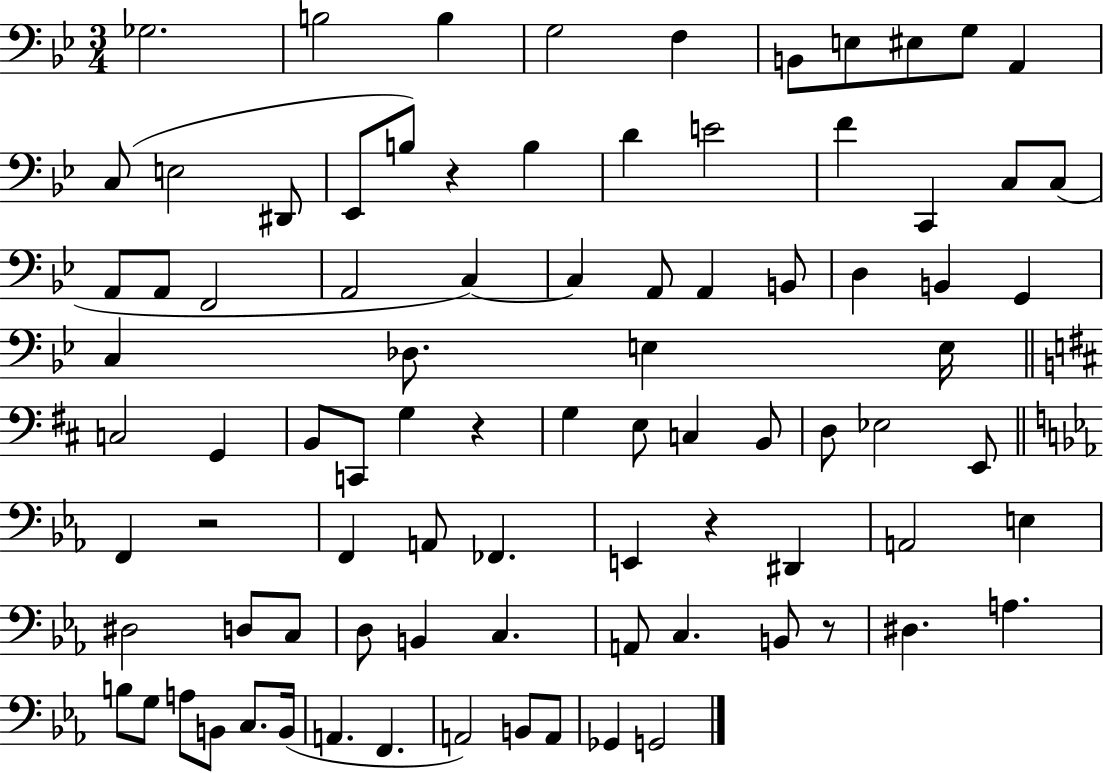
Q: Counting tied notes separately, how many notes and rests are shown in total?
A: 87